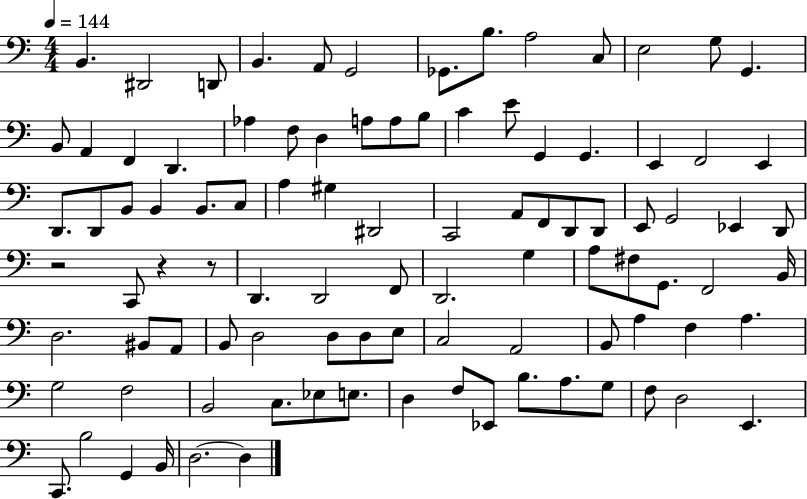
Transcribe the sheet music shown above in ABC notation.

X:1
T:
M:4/4
L:1/8
Q:1/4=144
K:C clef=bass
B,,3 ^D,,4 =D,, | B,,3 A,, G,,4 | _G,,3/2 B,3/2 A,4 C, | E,4 G, G,,3 |
B,, A,,2 F,,2 D,,3 | _A,2 F, D,2 =A, =A, B, | C2 E G,,2 G,,3 | E,,2 F,,4 E,,2 |
D,,3/2 D,, B,, B,,2 B,,3/2 C, | A,2 ^G,2 ^D,,4 | C,,4 A,, F,, D,, D,, | E,, G,,4 _E,,2 D,, |
z4 C,, z2 z | D,,3 D,,4 F,, | D,,6 G,2 | A, ^F, G,,3/2 =F,,4 B,,/2 |
D,6 ^B,, A,, | B,, D,4 D, D, E, | C,4 A,,4 | B,, A,2 F,2 A,3 |
G,4 F,4 | B,,4 C,3/2 _E, =E,3/2 | D,2 F, _E,, B,3/2 A,3/2 G, | F, D,4 E,,3 |
C,,3/2 B,4 G,,2 B,,/2 | D,6- D,2 |]